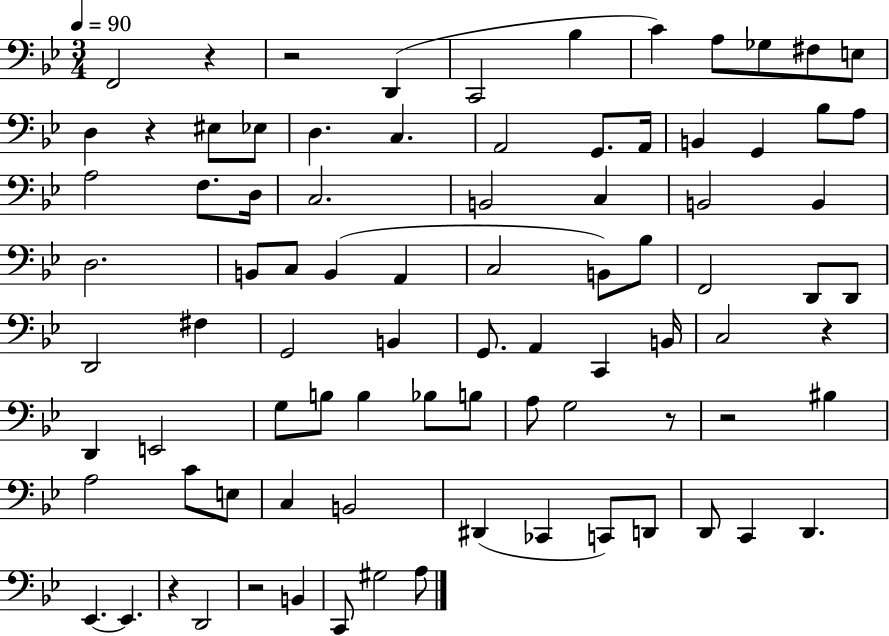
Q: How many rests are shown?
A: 8